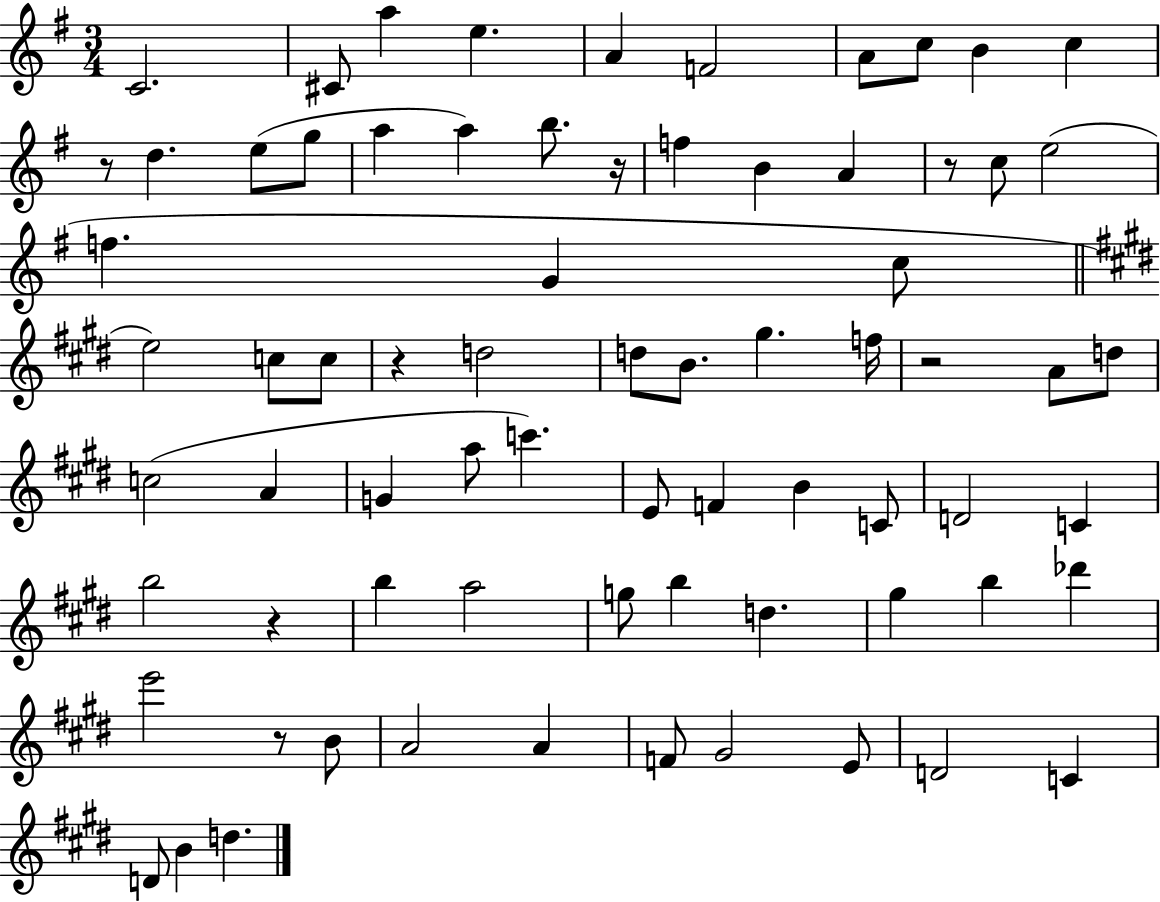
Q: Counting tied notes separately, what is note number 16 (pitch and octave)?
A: B5